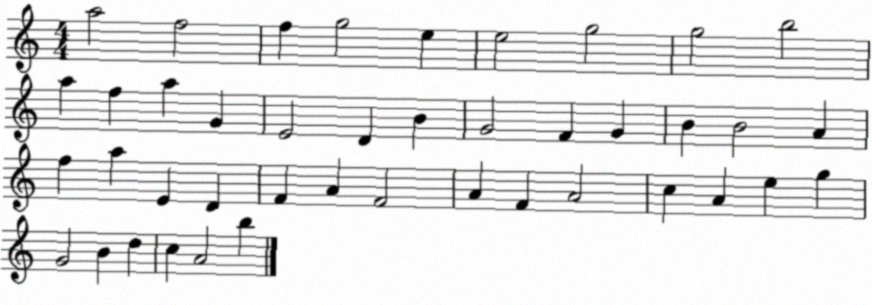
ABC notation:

X:1
T:
M:4/4
L:1/8
K:C
a4 f4 | f2 g4 e2 | e4 g4 | g4 b4 |
a2 f2 a2 G2 | E4 D2 B2 | G4 F2 G2 | B2 B4 A2 |
f2 a2 E2 D2 | F2 A2 F4 | A2 F2 A4 | c2 A2 e2 g2 |
G4 B2 d2 | c2 A4 b2 |]